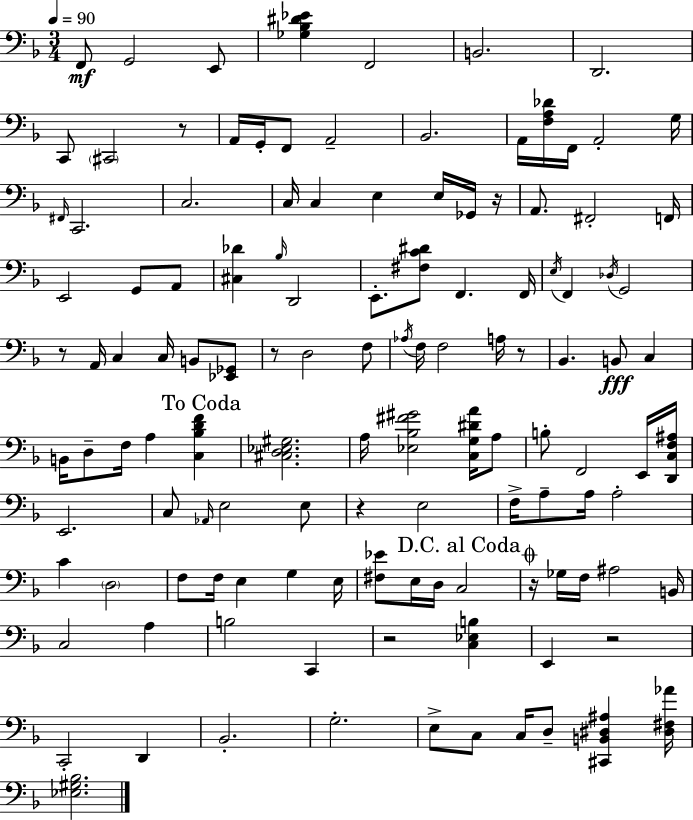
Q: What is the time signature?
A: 3/4